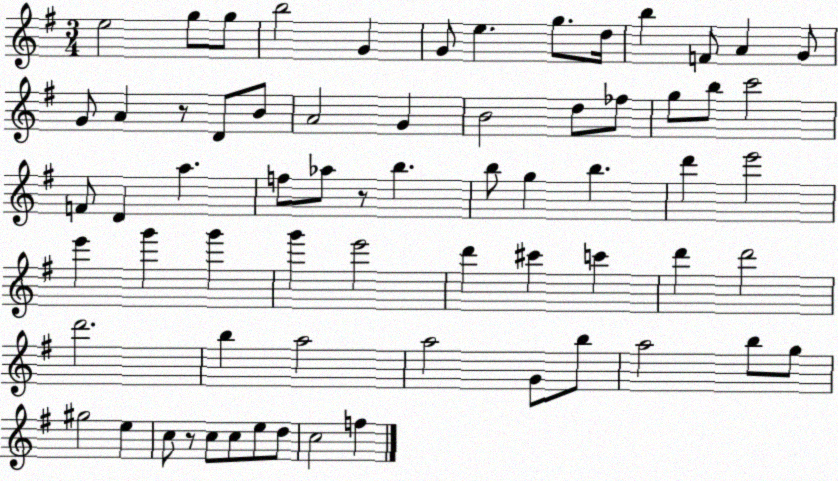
X:1
T:
M:3/4
L:1/8
K:G
e4 g g | b4 G2 | G e3 g3/2 d/2 | b2 =F A2 G |
G A2 z D B | A4 G2 | B4 d _f | g b c'4 |
=F D2 a3 | =f _a z b3 | b g2 b3 | d'2 e'4 |
e'2 g'2 g'2 | g'2 e'4 | d'2 ^c'2 =c'2 | d'2 d'4 |
d'6 | b2 a4 | a4 G b | a4 b g |
^g4 e2 | c z c c e d | c4 =f2 |]